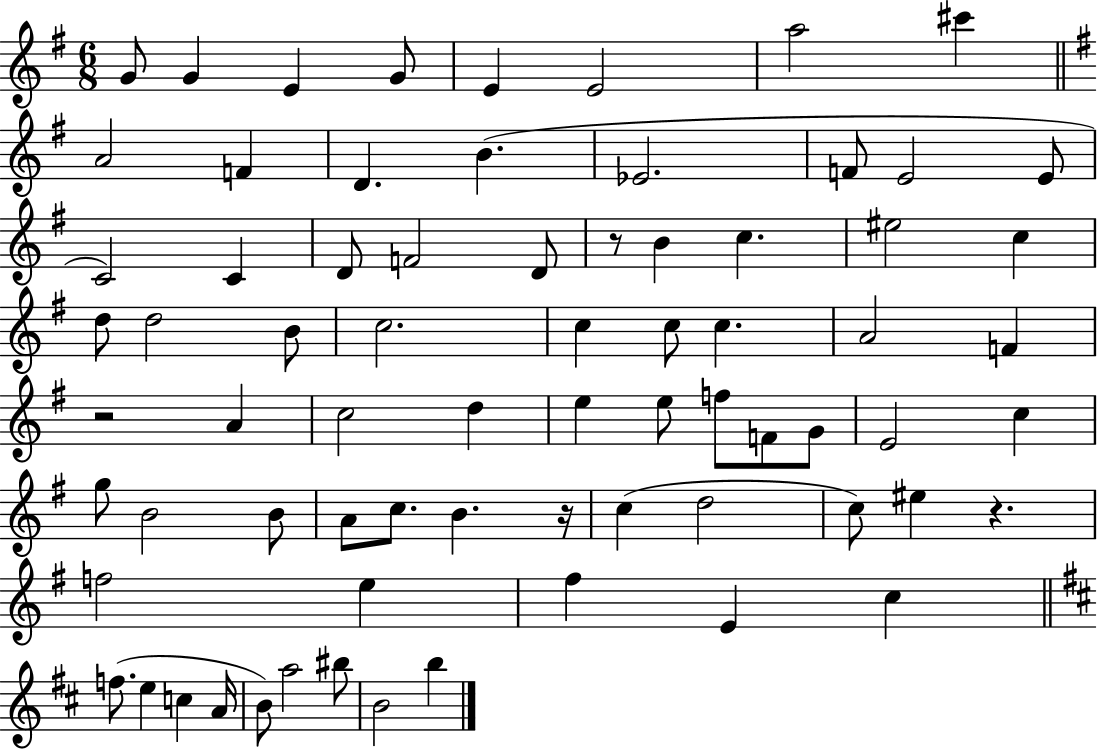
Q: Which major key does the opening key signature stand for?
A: G major